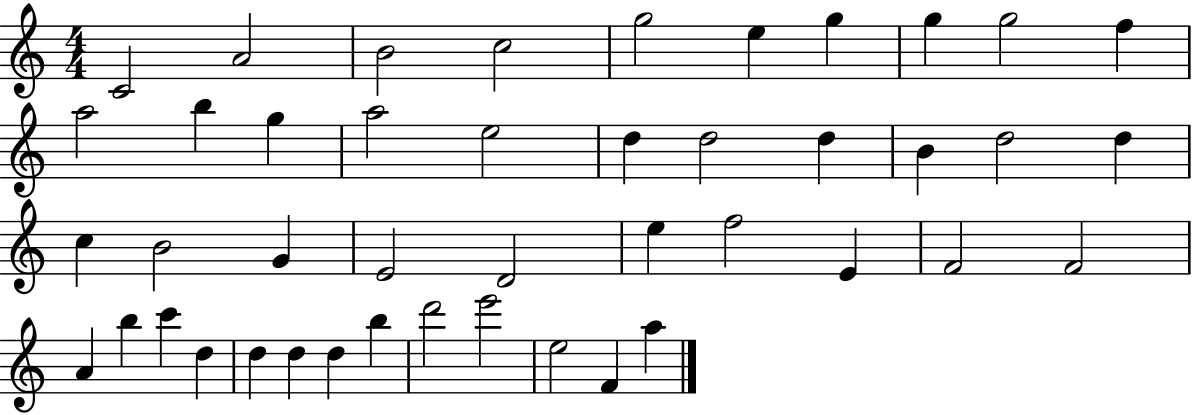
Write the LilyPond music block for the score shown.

{
  \clef treble
  \numericTimeSignature
  \time 4/4
  \key c \major
  c'2 a'2 | b'2 c''2 | g''2 e''4 g''4 | g''4 g''2 f''4 | \break a''2 b''4 g''4 | a''2 e''2 | d''4 d''2 d''4 | b'4 d''2 d''4 | \break c''4 b'2 g'4 | e'2 d'2 | e''4 f''2 e'4 | f'2 f'2 | \break a'4 b''4 c'''4 d''4 | d''4 d''4 d''4 b''4 | d'''2 e'''2 | e''2 f'4 a''4 | \break \bar "|."
}